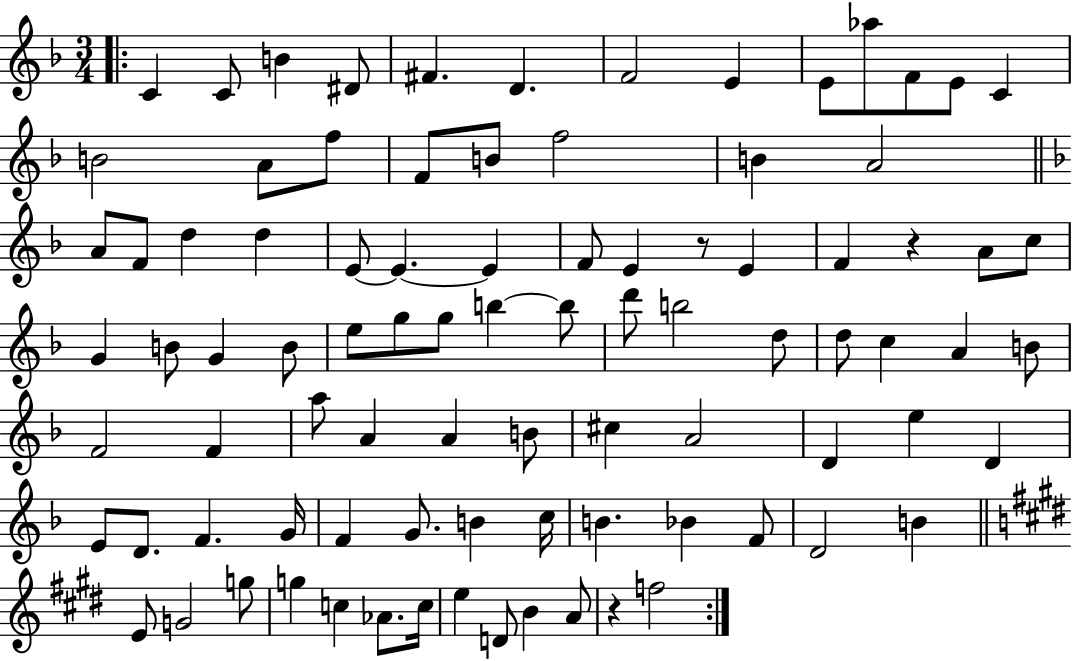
{
  \clef treble
  \numericTimeSignature
  \time 3/4
  \key f \major
  \repeat volta 2 { \bar ".|:" c'4 c'8 b'4 dis'8 | fis'4. d'4. | f'2 e'4 | e'8 aes''8 f'8 e'8 c'4 | \break b'2 a'8 f''8 | f'8 b'8 f''2 | b'4 a'2 | \bar "||" \break \key d \minor a'8 f'8 d''4 d''4 | e'8~ e'4.~ e'4 | f'8 e'4 r8 e'4 | f'4 r4 a'8 c''8 | \break g'4 b'8 g'4 b'8 | e''8 g''8 g''8 b''4~ b''8 | d'''8 b''2 d''8 | d''8 c''4 a'4 b'8 | \break f'2 f'4 | a''8 a'4 a'4 b'8 | cis''4 a'2 | d'4 e''4 d'4 | \break e'8 d'8. f'4. g'16 | f'4 g'8. b'4 c''16 | b'4. bes'4 f'8 | d'2 b'4 | \break \bar "||" \break \key e \major e'8 g'2 g''8 | g''4 c''4 aes'8. c''16 | e''4 d'8 b'4 a'8 | r4 f''2 | \break }
}